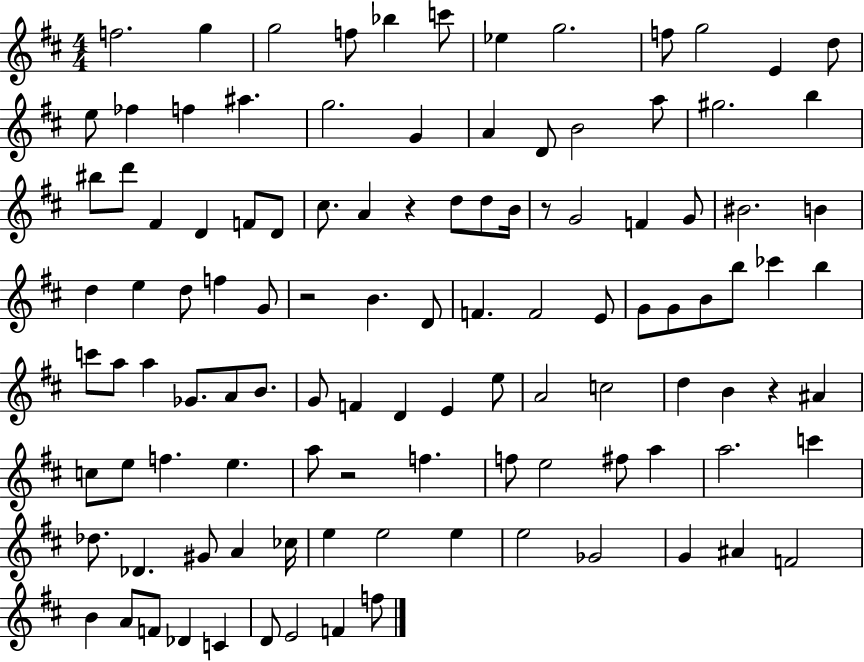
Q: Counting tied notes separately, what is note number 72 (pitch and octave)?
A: A#4